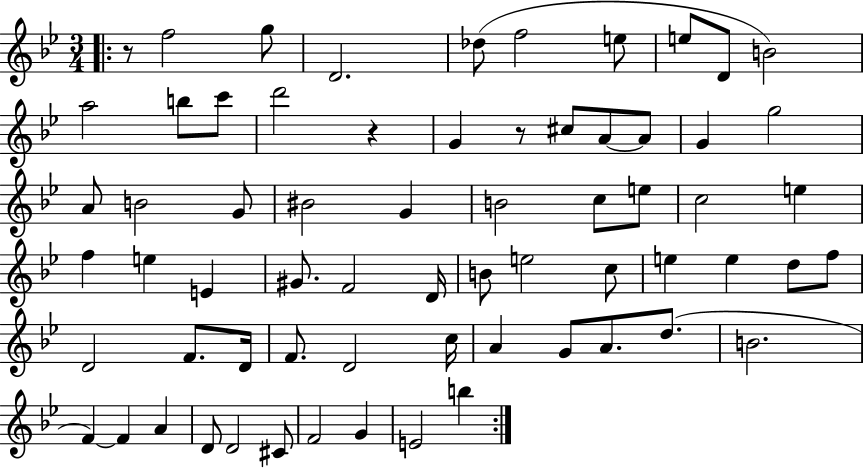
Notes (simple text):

R/e F5/h G5/e D4/h. Db5/e F5/h E5/e E5/e D4/e B4/h A5/h B5/e C6/e D6/h R/q G4/q R/e C#5/e A4/e A4/e G4/q G5/h A4/e B4/h G4/e B#4/h G4/q B4/h C5/e E5/e C5/h E5/q F5/q E5/q E4/q G#4/e. F4/h D4/s B4/e E5/h C5/e E5/q E5/q D5/e F5/e D4/h F4/e. D4/s F4/e. D4/h C5/s A4/q G4/e A4/e. D5/e. B4/h. F4/q F4/q A4/q D4/e D4/h C#4/e F4/h G4/q E4/h B5/q